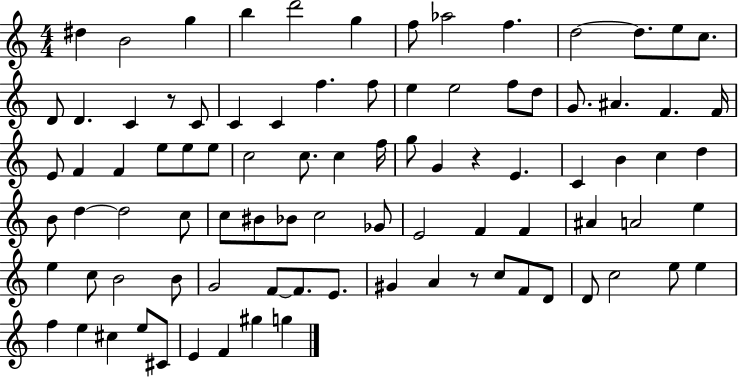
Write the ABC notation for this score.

X:1
T:
M:4/4
L:1/8
K:C
^d2 B4 g2 | b2 d'4 g2 | f _a4 f3 | d4- d3/2 e c3/2 |
D D3 C2 z C | C2 C2 f3 f | e2 e4 f d | G3/2 ^A3 F3 F/2 |
E F2 F2 e e e | c4 c3/2 c2 f/2 | g G2 z2 E3 | C2 B2 c2 d2 |
B d2- d4 c | c ^B _B c4 _G | E4 F2 F2 | ^A2 =A4 e2 |
e2 c B4 B | G4 F- F3/2 E3/2 | ^G2 A2 z c F D | D c4 e e2 |
f2 e2 ^c2 e ^C | E2 F2 ^g2 =g2 |]